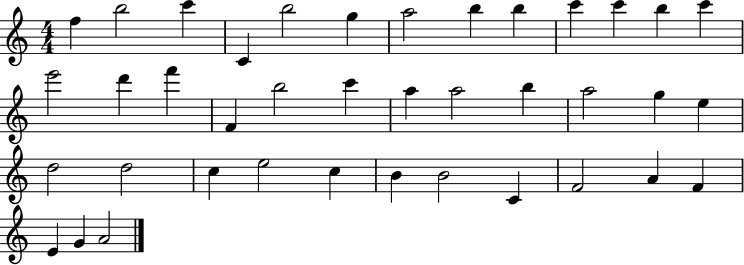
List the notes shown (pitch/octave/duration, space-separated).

F5/q B5/h C6/q C4/q B5/h G5/q A5/h B5/q B5/q C6/q C6/q B5/q C6/q E6/h D6/q F6/q F4/q B5/h C6/q A5/q A5/h B5/q A5/h G5/q E5/q D5/h D5/h C5/q E5/h C5/q B4/q B4/h C4/q F4/h A4/q F4/q E4/q G4/q A4/h